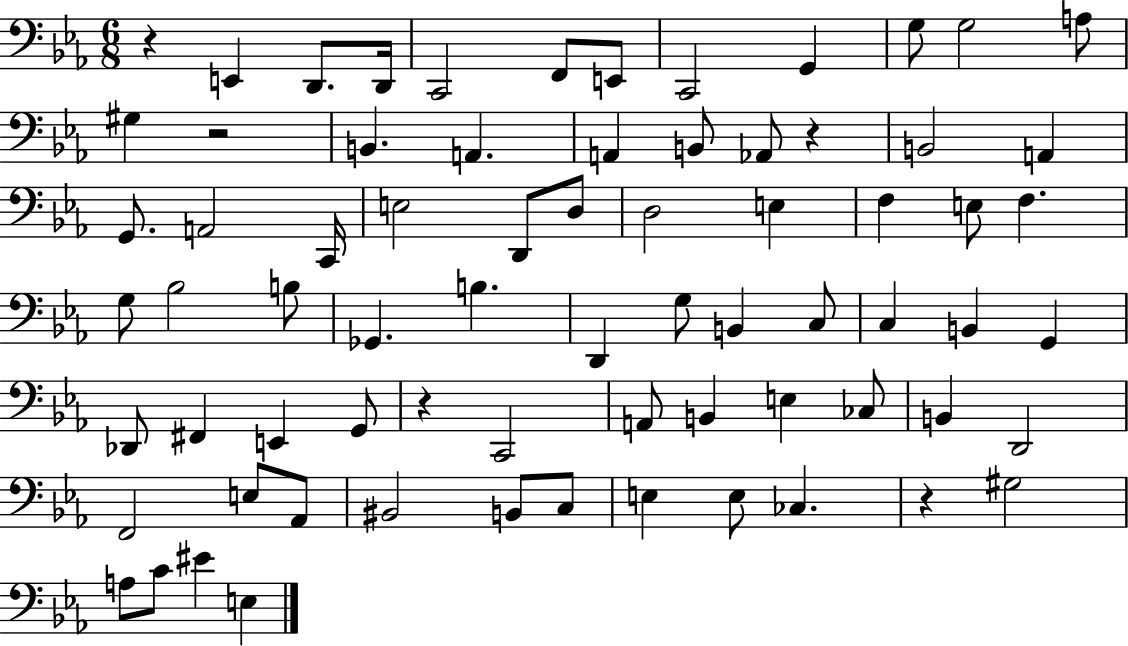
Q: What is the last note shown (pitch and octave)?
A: E3